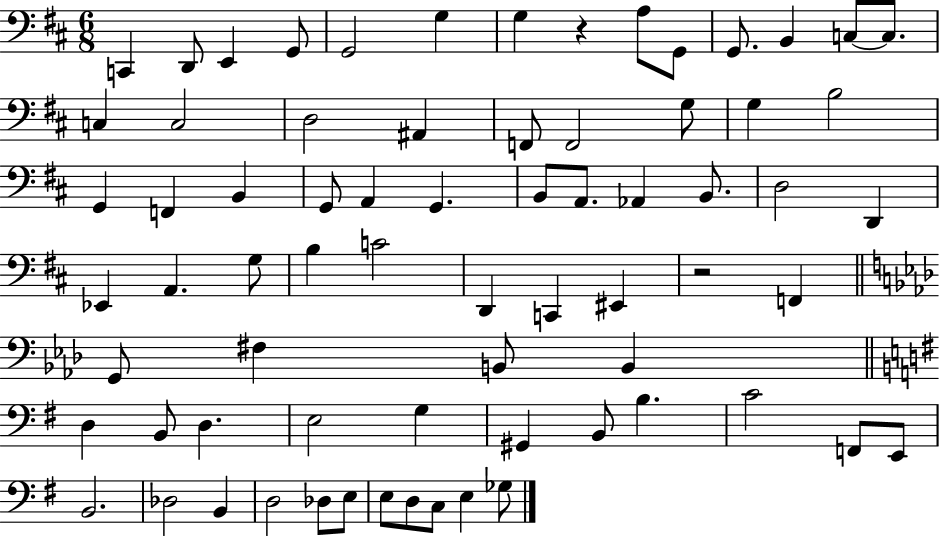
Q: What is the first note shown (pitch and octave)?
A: C2